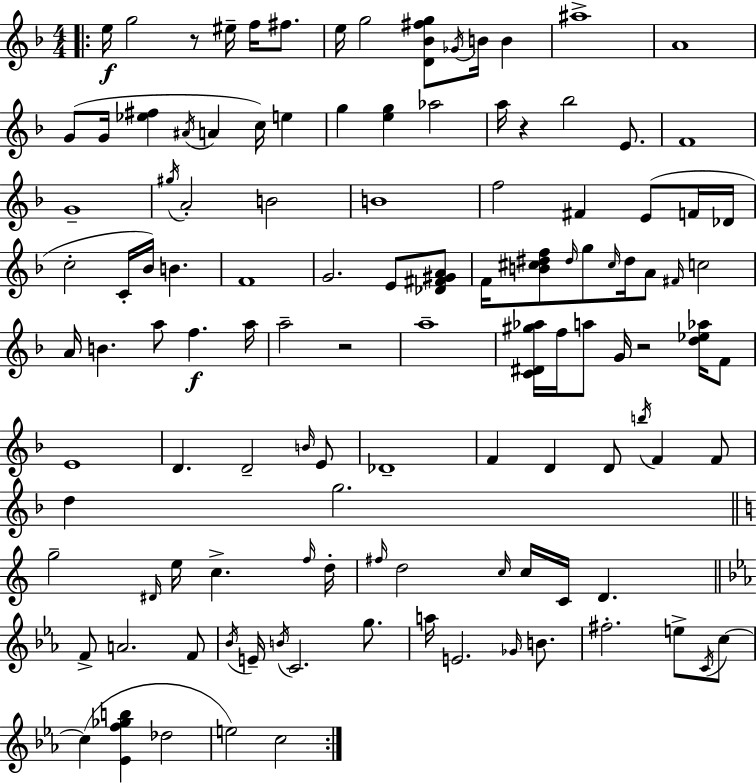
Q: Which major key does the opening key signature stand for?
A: F major